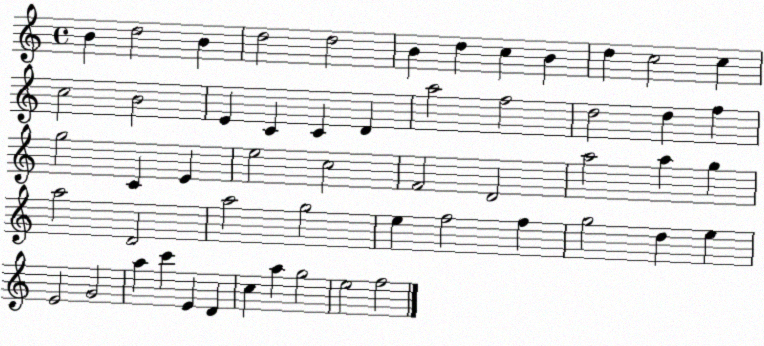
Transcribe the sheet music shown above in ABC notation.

X:1
T:
M:C
L:1/8
K:C
B2 d4 B2 | d4 d4 | B2 d2 c2 B2 | d2 c4 c2 |
c4 B4 | E2 C2 C2 D2 | a4 f4 | d4 d2 f2 |
g4 C2 E2 | e4 c4 | F4 D4 | a4 a2 g2 |
a4 D4 | a4 g4 | e2 f4 f2 | g4 d2 e2 |
E4 G4 | a2 c'2 E2 D2 | c2 a2 g4 | e4 f4 |]